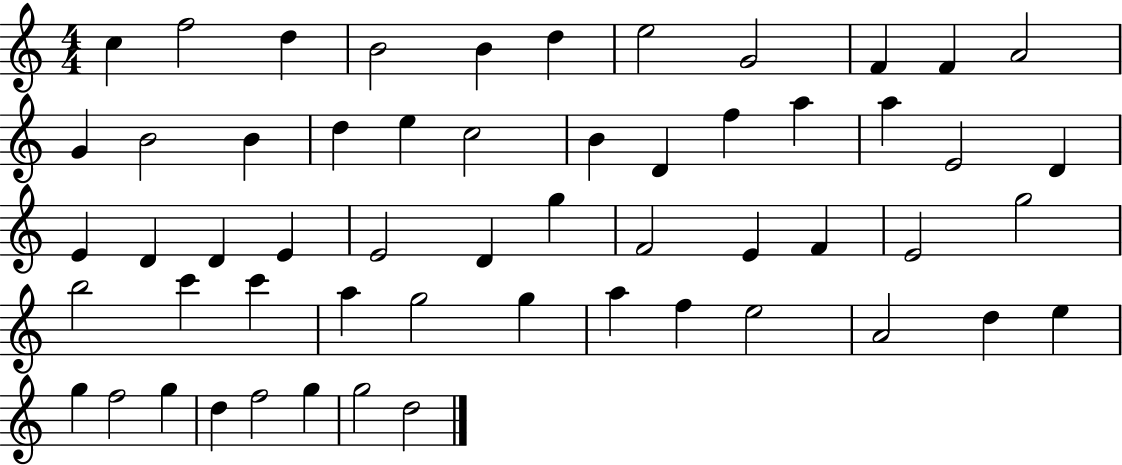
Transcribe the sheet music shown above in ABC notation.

X:1
T:
M:4/4
L:1/8
K:C
c2 f4 d2 | B4 B2 d2 | e4 G4 | F2 F2 A4 |
G2 B4 B2 | d2 e2 c4 | B2 D2 f2 a2 | a2 E4 D2 |
E2 D2 D2 E2 | E4 D2 g2 | F4 E2 F2 | E4 g4 |
b4 c'2 c'2 | a2 g4 g2 | a2 f2 e4 | A4 d2 e2 |
g2 f4 g2 | d2 f4 g2 | g4 d4 |]